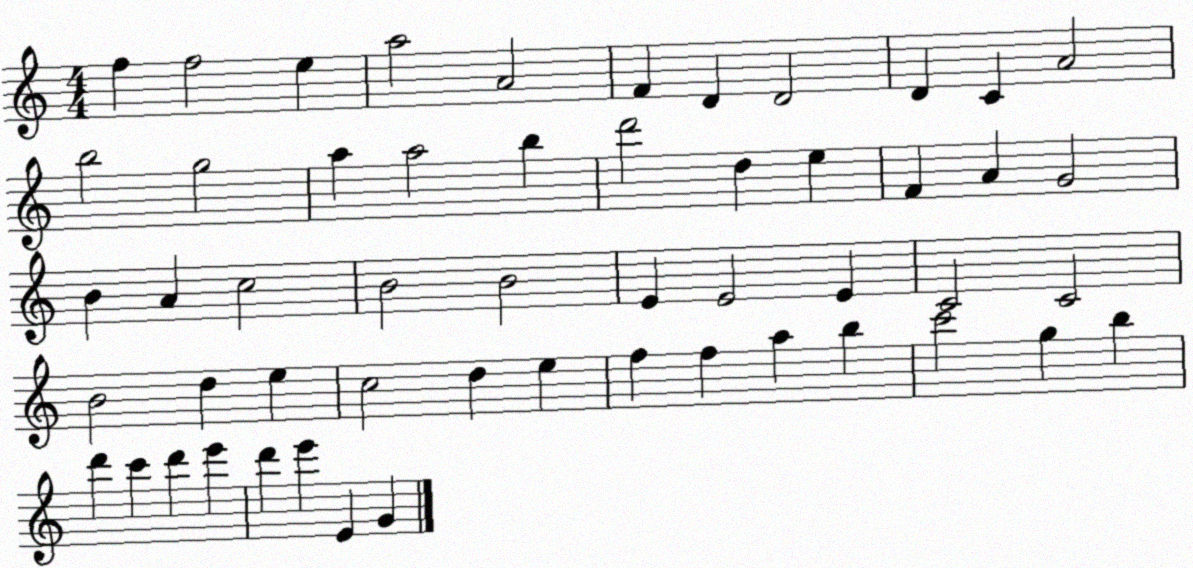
X:1
T:
M:4/4
L:1/8
K:C
f2 f4 e2 | a4 A4 | F2 D2 D4 | D2 C2 A4 |
b4 g4 | a2 a4 b2 | d'4 d2 e2 | F2 A2 G4 |
B2 A2 c4 | B4 B4 | E2 E4 E2 | C4 C4 |
B4 d2 e2 | c4 d2 e2 | f2 f2 a2 b2 | c'4 g2 b2 |
d'2 c'2 d'2 e'2 | d'2 e'2 E2 G2 |]